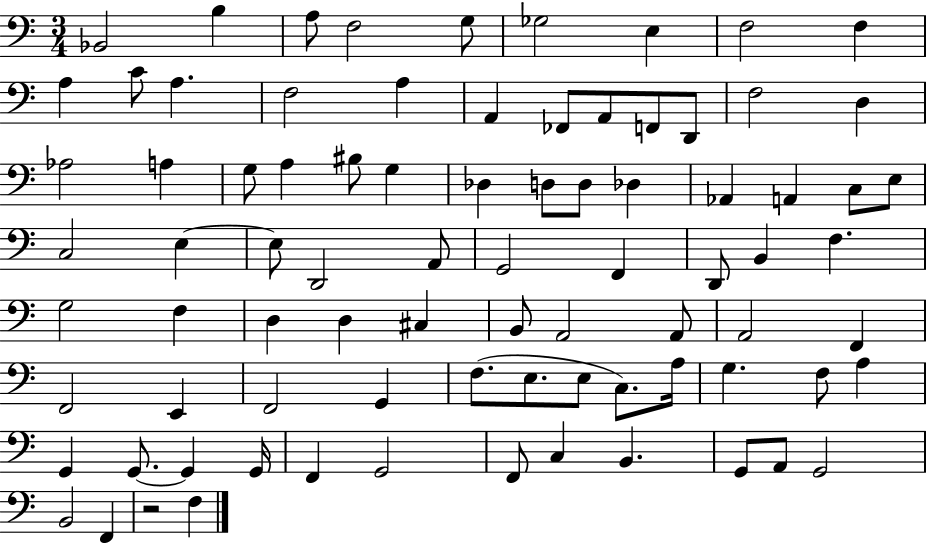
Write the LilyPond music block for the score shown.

{
  \clef bass
  \numericTimeSignature
  \time 3/4
  \key c \major
  bes,2 b4 | a8 f2 g8 | ges2 e4 | f2 f4 | \break a4 c'8 a4. | f2 a4 | a,4 fes,8 a,8 f,8 d,8 | f2 d4 | \break aes2 a4 | g8 a4 bis8 g4 | des4 d8 d8 des4 | aes,4 a,4 c8 e8 | \break c2 e4~ | e8 d,2 a,8 | g,2 f,4 | d,8 b,4 f4. | \break g2 f4 | d4 d4 cis4 | b,8 a,2 a,8 | a,2 f,4 | \break f,2 e,4 | f,2 g,4 | f8.( e8. e8 c8.) a16 | g4. f8 a4 | \break g,4 g,8.~ g,4 g,16 | f,4 g,2 | f,8 c4 b,4. | g,8 a,8 g,2 | \break b,2 f,4 | r2 f4 | \bar "|."
}